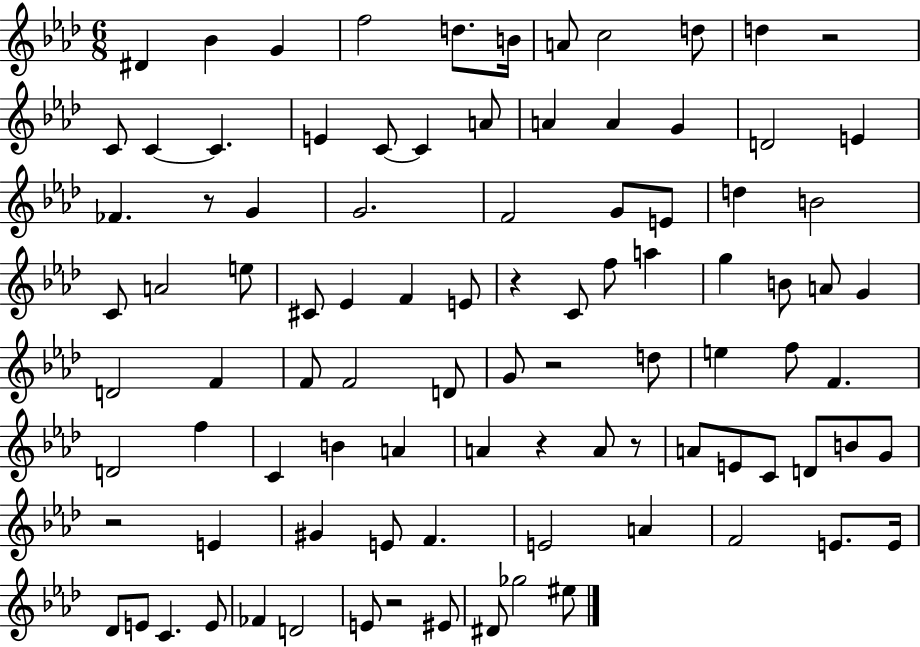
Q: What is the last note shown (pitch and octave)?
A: E#5